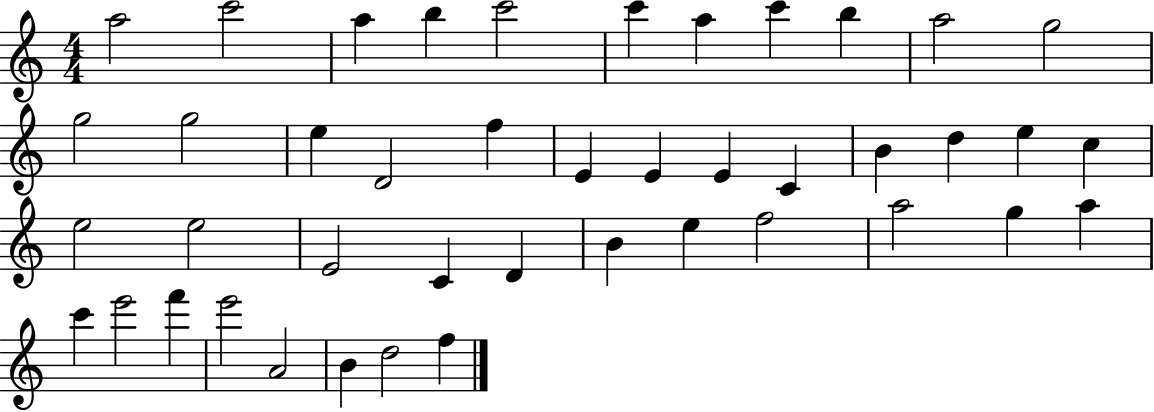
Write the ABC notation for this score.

X:1
T:
M:4/4
L:1/8
K:C
a4 c'4 | a2 b2 c'4 | c'2 a2 c'2 b2 | a4 g4 |
g4 g4 | e2 D4 f2 | E2 E2 E2 C2 | B2 d2 e2 c2 |
e4 e4 | E4 C2 D2 | B2 e2 f4 | a4 g2 a2 |
c'2 e'4 f'2 | e'4 A4 | B2 d4 f2 |]